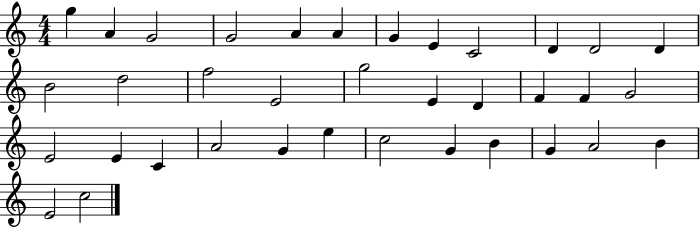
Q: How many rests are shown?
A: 0